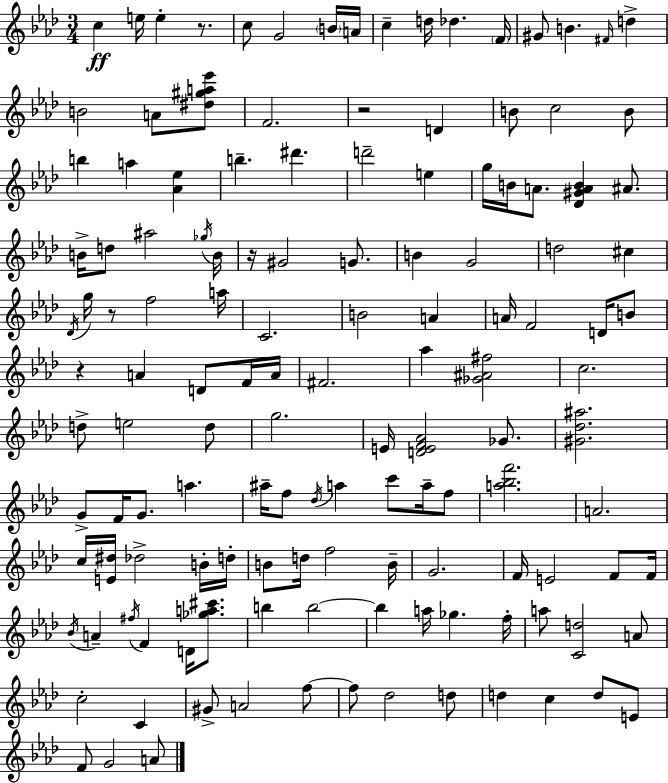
{
  \clef treble
  \numericTimeSignature
  \time 3/4
  \key f \minor
  c''4\ff e''16 e''4-. r8. | c''8 g'2 \parenthesize b'16 a'16 | c''4-- d''16 des''4. \parenthesize f'16 | gis'8 b'4. \grace { fis'16 } d''4-> | \break b'2 a'8 <dis'' gis'' a'' ees'''>8 | f'2. | r2 d'4 | b'8 c''2 b'8 | \break b''4 a''4 <aes' ees''>4 | b''4.-- dis'''4. | d'''2-- e''4 | g''16 b'16 a'8. <des' gis' a' b'>4 ais'8. | \break b'16-> d''8 ais''2 \acciaccatura { ges''16 } b'16 | r16 gis'2 g'8. | b'4 g'2 | d''2 cis''4 | \break \acciaccatura { des'16 } g''16 r8 f''2 a''16 | c'2. | b'2 a'4 | a'16 f'2 d'16 b'8 | \break r4 a'4 d'8 f'16 a'16 | fis'2. | aes''4 <ges' ais' fis''>2 | c''2. | \break d''8-> e''2 d''8 | g''2. | e'16 <d' e' f' aes'>2 ges'8. | <gis' des'' ais''>2. | \break g'8-> f'16 g'8. a''4. | ais''16-- f''8 \acciaccatura { des''16 } a''4 c'''8 a''16-- f''8 | <a'' bes'' f'''>2. | a'2. | \break c''16 <e' dis''>16 des''2-> b'16-. d''16-. | b'8 d''16 f''2 b'16-- | g'2. | f'16 e'2 f'8 f'16 | \break \acciaccatura { bes'16 } a'4-- \acciaccatura { fis''16 } f'4 d'16 <ges'' a'' cis'''>8. | b''4 b''2~ | b''4 a''16 ges''4. f''16-. | a''8 <c' d''>2 a'8 | \break c''2-. c'4 | gis'8-> a'2 f''8~ | f''8 des''2 d''8 | d''4 c''4 d''8 e'8 | \break f'8 g'2 a'8 | \bar "|."
}